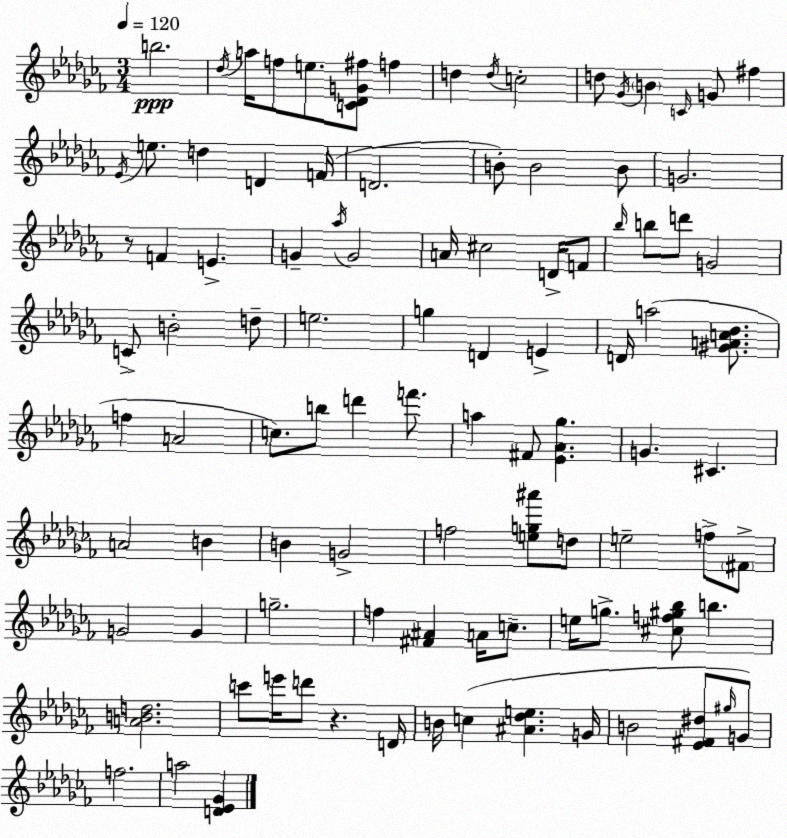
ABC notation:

X:1
T:
M:3/4
L:1/8
Q:1/4=120
K:Abm
!ppp!=b6 | {/d/2} =a/2 =f =e3/2 [=CD=G^f] =f2 | =d2 {/=d/2} .=c4 | =d {/G/2} =B2 {=C/2} =G ^f2 |
{/E/2} =e3/2 =d2 =D2 (=F/2 | =D6 | .=B) =B4 =B | =G6 |
z =F2 !accent!=E3 | !tenuto!=G2 {/a/2} =G4 | =A/2 ^c4 !accent!=D/2 =F | {b/2} =b =d' =G4 |
!accent!=C .=B4 !tenuto!=d | =e6 | =g2 =D2 !accent!=E2 | =D/2 (=a4 [^G=A=c_d]3/2 |
=f2 =A4 | =c3/2) =b =d'2 =f'3/2 | =a2 ^F [E_Ag]3 | =G3 ^C3 |
=A4 =B2 | =B2 !accent!=G4 | =f4 [=e=g^a'] =d | !tenuto!=e4 !accent!=f !accent!^F |
=G4 =G2 | !tenuto!=g6 | =f2 [^F^A]2 =A/2 !tenuto!=c3/2 | =e/2 !accent!=g3/2 [^c=f^gb] =b3 |
[=A=B=d]6 | =c' =e'/2 =d' z3 =D/2 | =B/2 (=c2 [^Ad=e]3 =G/2 | =B4 [E^F^d] {^g/2} =G) |
=f6 | =a4 [=DEG]2 |]